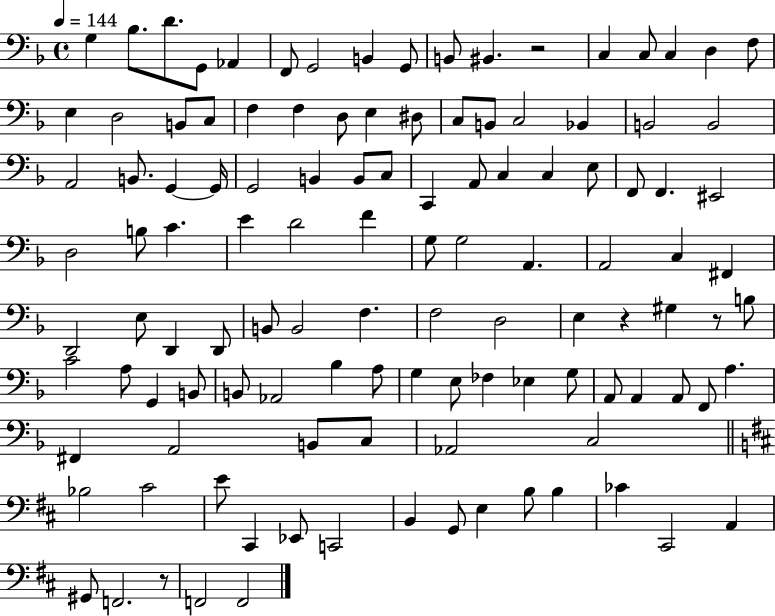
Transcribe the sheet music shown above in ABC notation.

X:1
T:
M:C
L:1/8
Q:1/4=144
K:F clef=bass
G,2 B,3/2 D3/2 G,, _A,,2 | F,, G,,4 =B,,2 G,, | =B,, ^B,,3 z4 | C,2 C, C,2 D,2 F, |
E,2 D,4 =B,, C, | F,2 F,2 D, E,2 ^D, | C, =B,, C,4 _B,,2 | =B,,4 =B,,4 |
A,,4 =B,,3/2 G,,2- G,,/2 | G,,4 =B,,2 =B,, C, | C,,2 A,, C,2 C,2 E, | F,, F,,3 ^E,,4 |
D,4 =B, C3 | E2 D4 F2 | G, G,4 A,,3 | A,,4 C,2 ^F,,2 |
D,,4 E, D,,2 D,, | =B,, =B,,4 F,3 | F,4 D,4 | E,2 z2 ^G,2 z =B, |
C4 A, G,,2 =B,, | =B,, _A,,4 _B,2 =A, | G,2 E, _F,2 _E,2 G, | A,, A,,2 A,, F,, A,3 |
^F,,2 A,,4 =B,, C, | _A,,4 C,4 ||
K:Bm clef=bass
_B,4 C4 | E C,,2 _E,, =C,,4 | B,,2 G,, E,2 B, B,2 | _C2 ^C,,4 A,,2 |
^G,, =F,,6 z | =F,,4 =F,,4 |]